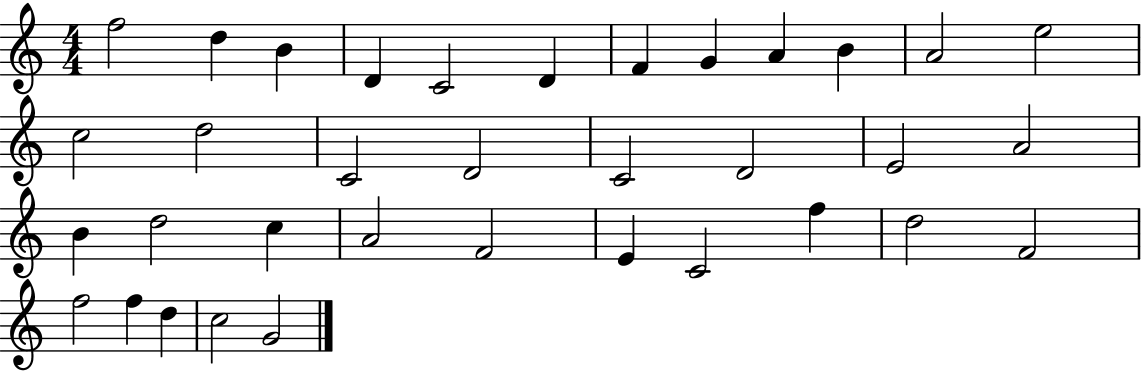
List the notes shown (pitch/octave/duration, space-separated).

F5/h D5/q B4/q D4/q C4/h D4/q F4/q G4/q A4/q B4/q A4/h E5/h C5/h D5/h C4/h D4/h C4/h D4/h E4/h A4/h B4/q D5/h C5/q A4/h F4/h E4/q C4/h F5/q D5/h F4/h F5/h F5/q D5/q C5/h G4/h